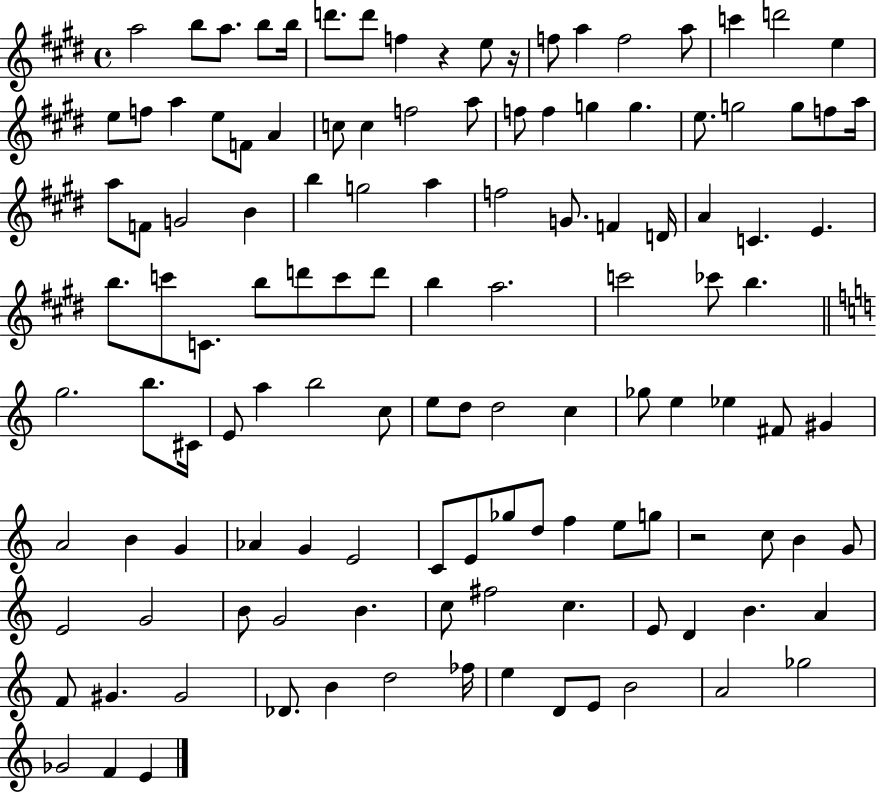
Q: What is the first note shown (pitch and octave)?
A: A5